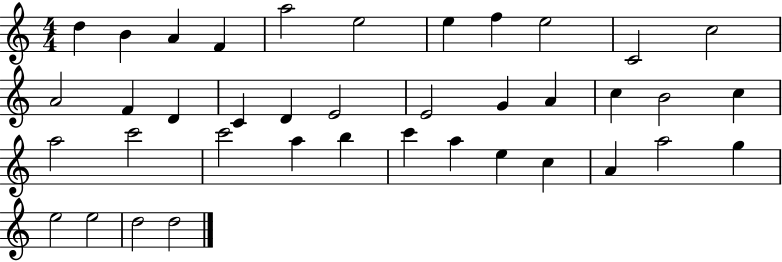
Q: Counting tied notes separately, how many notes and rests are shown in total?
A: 39